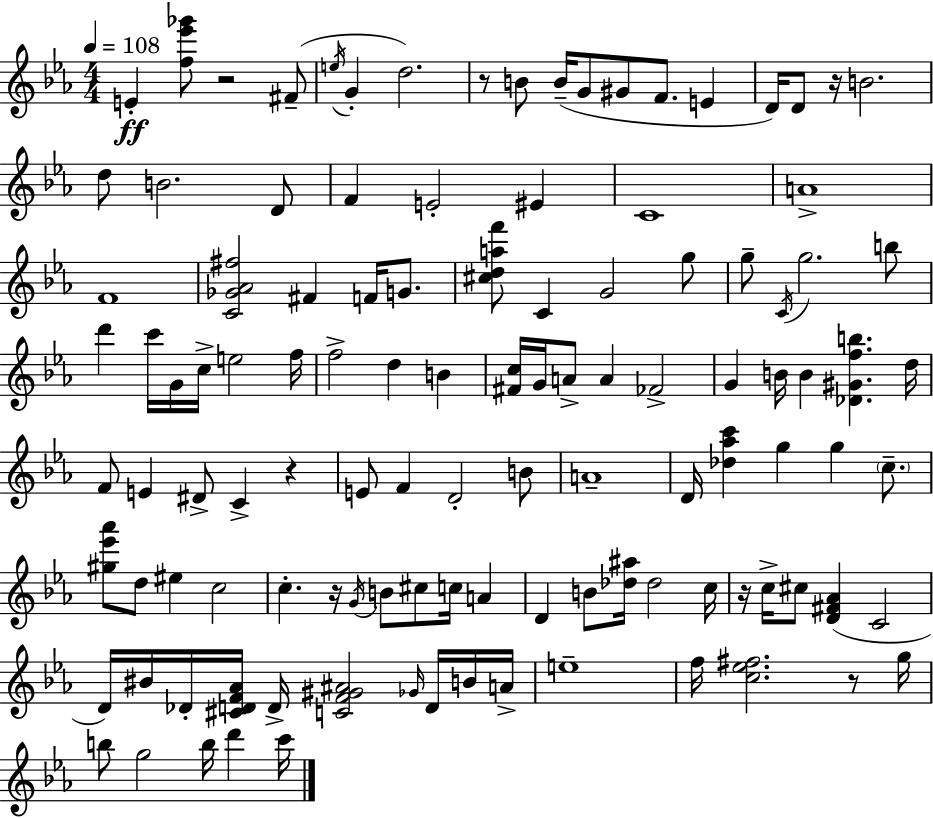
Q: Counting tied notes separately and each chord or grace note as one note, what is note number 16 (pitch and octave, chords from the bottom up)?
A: D5